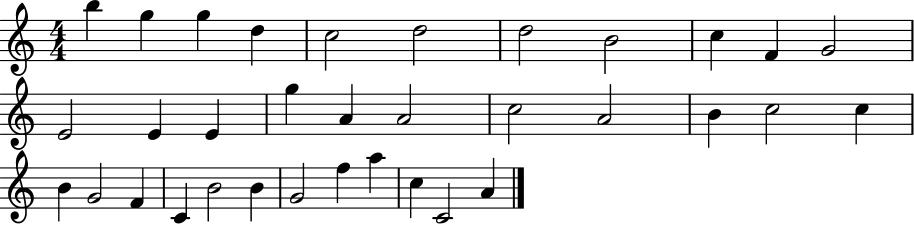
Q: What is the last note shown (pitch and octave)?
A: A4